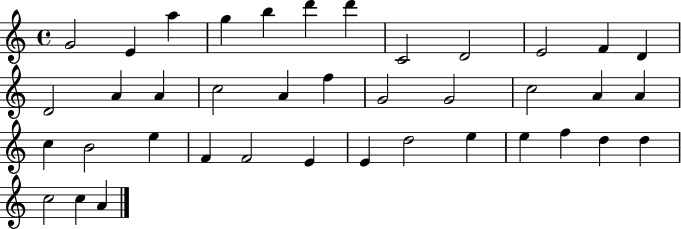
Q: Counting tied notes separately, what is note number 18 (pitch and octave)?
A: F5